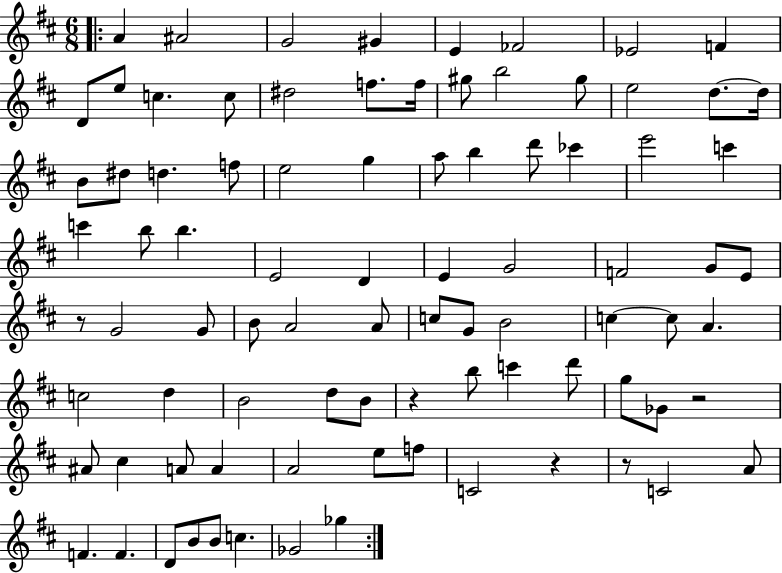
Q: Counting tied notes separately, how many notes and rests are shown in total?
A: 87